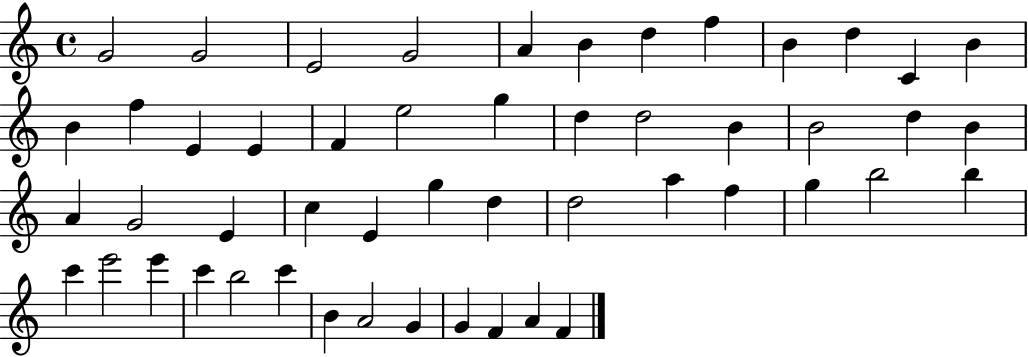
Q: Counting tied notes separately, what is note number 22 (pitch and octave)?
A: B4